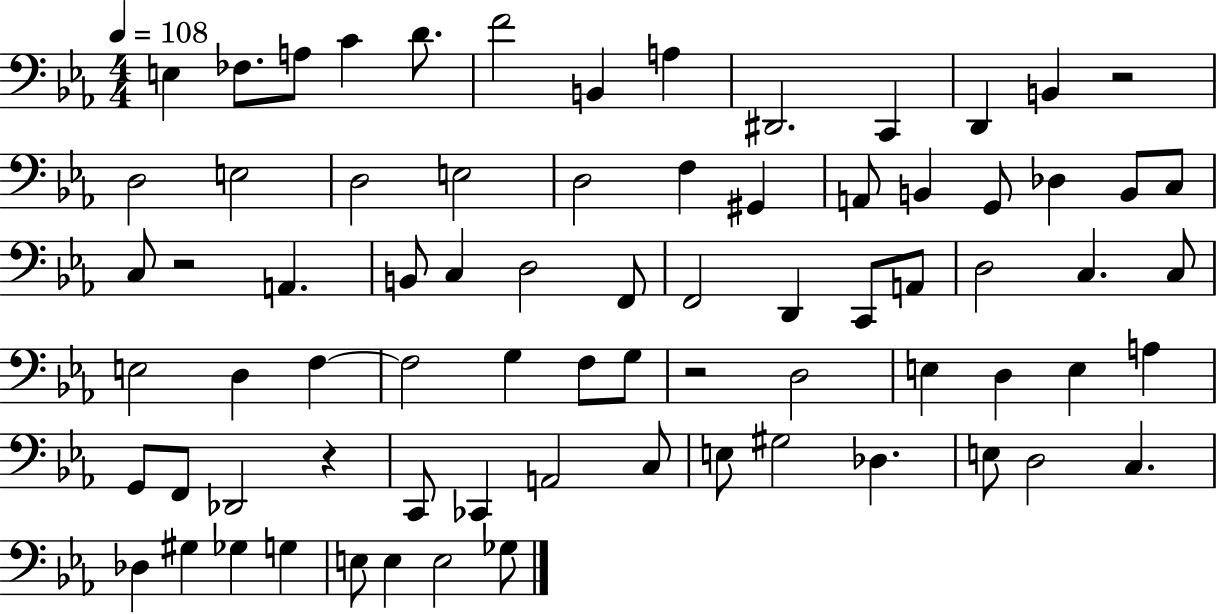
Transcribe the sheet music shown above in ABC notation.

X:1
T:
M:4/4
L:1/8
Q:1/4=108
K:Eb clef=bass
=E,2 _F,3/2 =A, C2 D3/2 | F4 =B,,2 =A,2 | ^D,,6 C,,2 | D,,2 =B,,2 z4 |
D,4 =E,4 | D,4 =E,4 | D,4 F,2 ^G,,2 | =A,, =B,,2 G,, _D,2 =B,, C, |
C, z4 =A,,3 | =B,, C,2 D,4 F,, | F,,4 D,,2 C,, =A,, | D,4 C,3 C, |
=E,4 D,2 F,2- | F,4 G,2 F, G, | z4 D,4 | =E,2 D,2 =E,2 =A,2 |
G,, F,, _D,,4 z2 | C,, _C,,2 =A,,4 =C, | =E, ^G,4 _D,3 | =E, D,4 C,3 |
_D,2 ^G,2 _G,2 =G,2 | =E, =E,2 =E,4 _G, |]